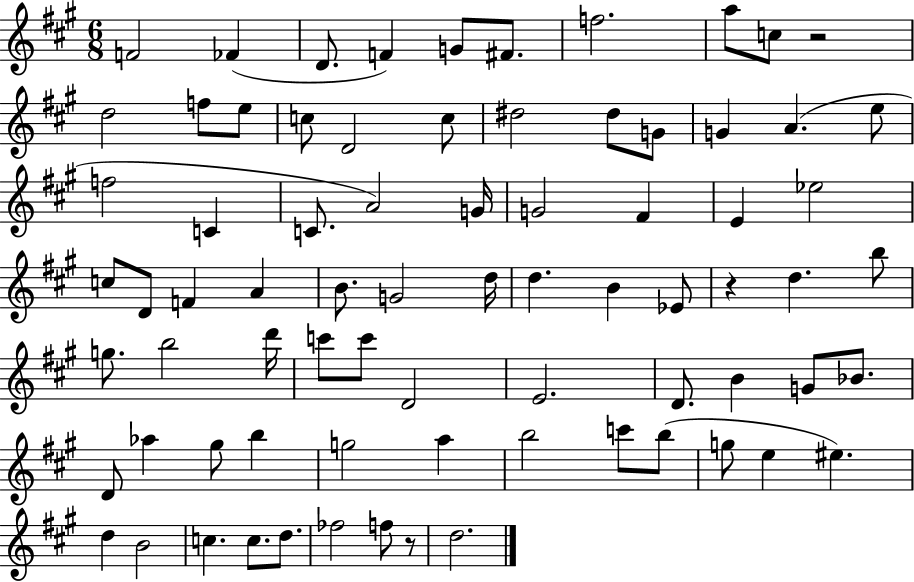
X:1
T:
M:6/8
L:1/8
K:A
=F4 (_F2 | D3/2 =F2) =G ^F3/2 | =f6 | a =c z4 |
d4 =f e | =c D4 =c | ^d4 ^d =G | =G2 (A3 e |
=f4 =C2 | =C3/2 A4) =G/2 | =G4 F2 | E2 _e4 |
=c D =F2 A2 | B3/2 =G4 d/2 | d3 B2 _E | z2 d3 b |
=g3/2 b4 d'/2 | =c' =c' D4 | E6 | D3/2 B2 =G _B3/2 |
D _a2 g b2 | =g4 a2 | b4 =c' (b | =g e2 ^e3) |
d2 B4 | =c3 =c3/2 d3/2 | _f4 =f z | d6 |]